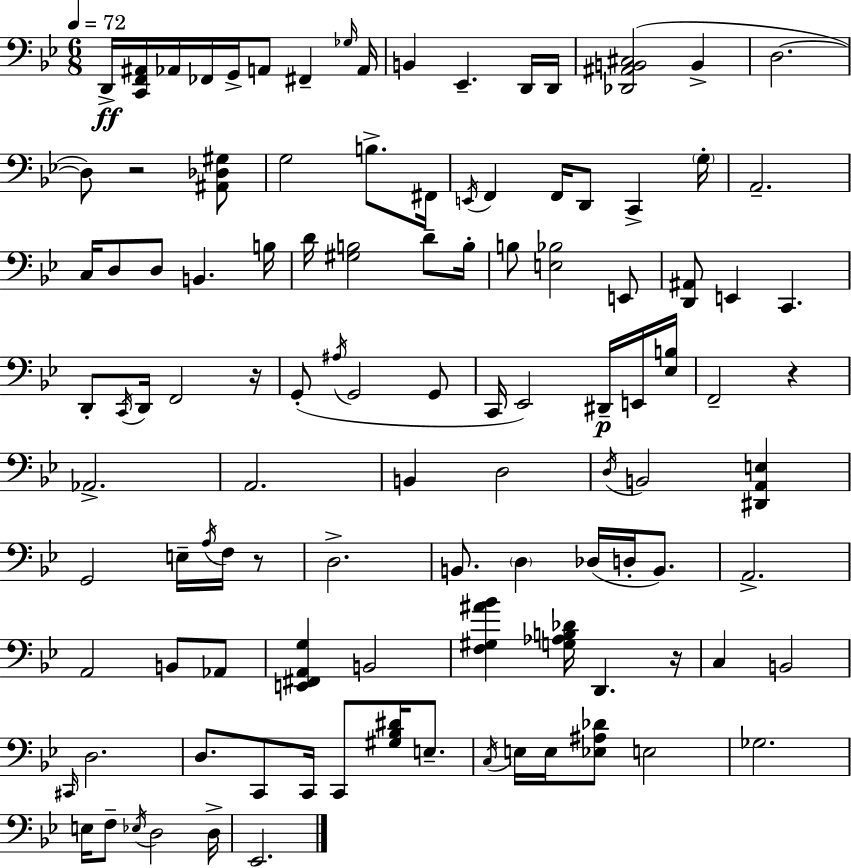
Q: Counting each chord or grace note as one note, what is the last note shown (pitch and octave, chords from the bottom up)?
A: Eb2